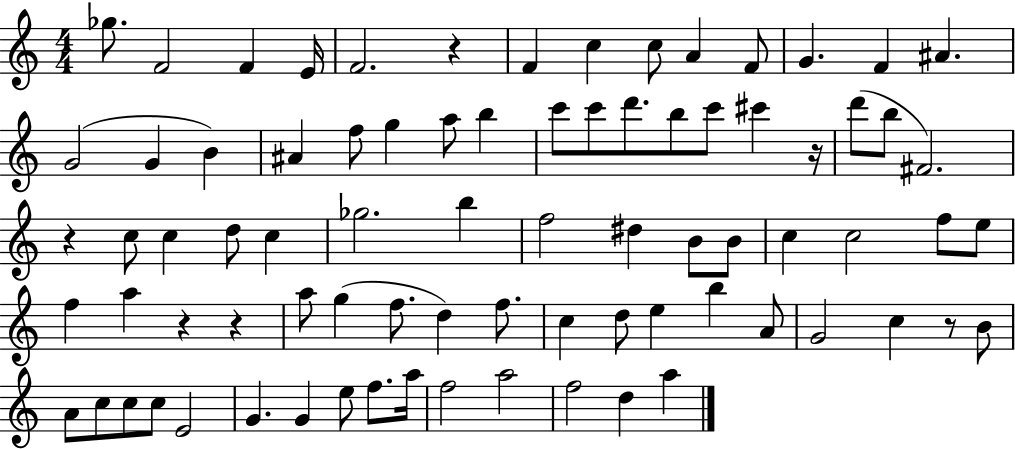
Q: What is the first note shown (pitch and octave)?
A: Gb5